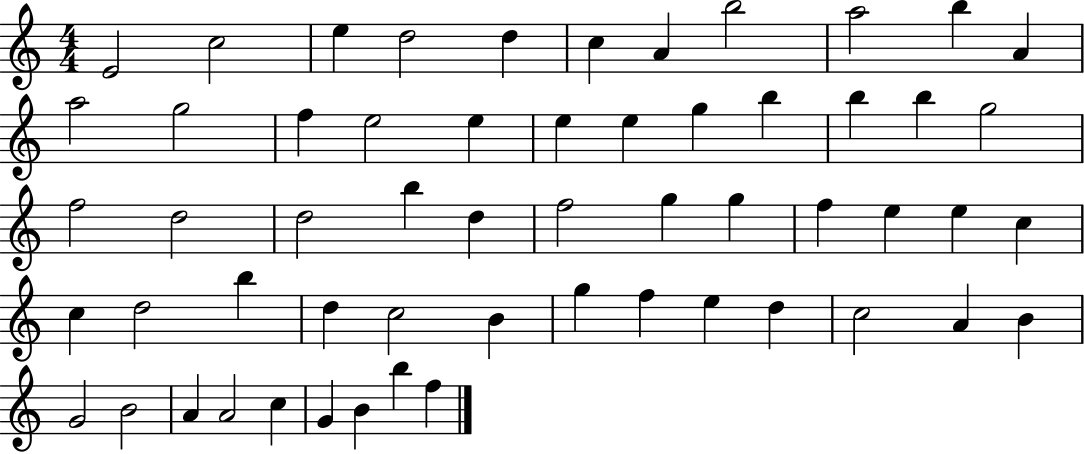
{
  \clef treble
  \numericTimeSignature
  \time 4/4
  \key c \major
  e'2 c''2 | e''4 d''2 d''4 | c''4 a'4 b''2 | a''2 b''4 a'4 | \break a''2 g''2 | f''4 e''2 e''4 | e''4 e''4 g''4 b''4 | b''4 b''4 g''2 | \break f''2 d''2 | d''2 b''4 d''4 | f''2 g''4 g''4 | f''4 e''4 e''4 c''4 | \break c''4 d''2 b''4 | d''4 c''2 b'4 | g''4 f''4 e''4 d''4 | c''2 a'4 b'4 | \break g'2 b'2 | a'4 a'2 c''4 | g'4 b'4 b''4 f''4 | \bar "|."
}